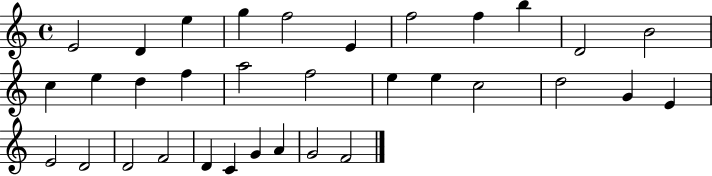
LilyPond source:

{
  \clef treble
  \time 4/4
  \defaultTimeSignature
  \key c \major
  e'2 d'4 e''4 | g''4 f''2 e'4 | f''2 f''4 b''4 | d'2 b'2 | \break c''4 e''4 d''4 f''4 | a''2 f''2 | e''4 e''4 c''2 | d''2 g'4 e'4 | \break e'2 d'2 | d'2 f'2 | d'4 c'4 g'4 a'4 | g'2 f'2 | \break \bar "|."
}